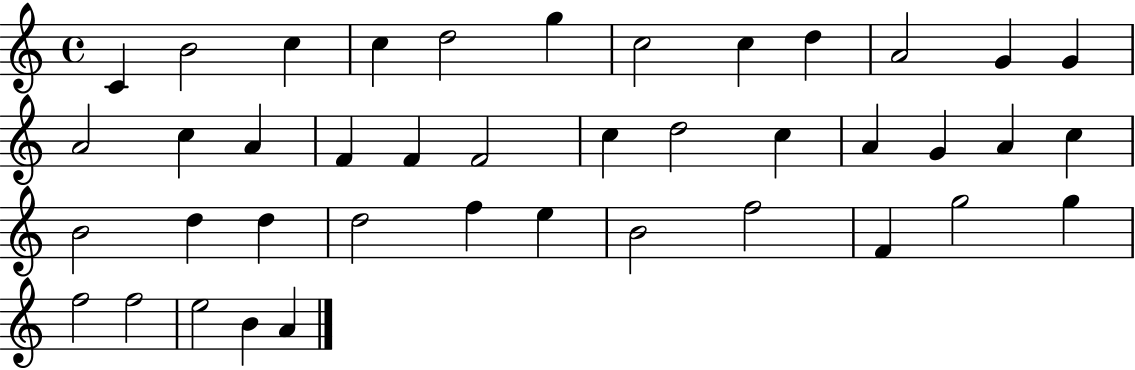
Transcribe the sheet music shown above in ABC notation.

X:1
T:
M:C
L:1/8
K:C
C2 B4 c2 | c2 d4 g2 | c4 c2 d2 | A4 G2 G2 |
A4 c2 A2 | F2 F2 F4 | c2 d4 c2 | A2 G2 A2 c2 |
B4 d2 d2 | d4 f2 e2 | B4 f4 | F2 g4 g2 |
f4 f4 | e4 B2 A2 |]